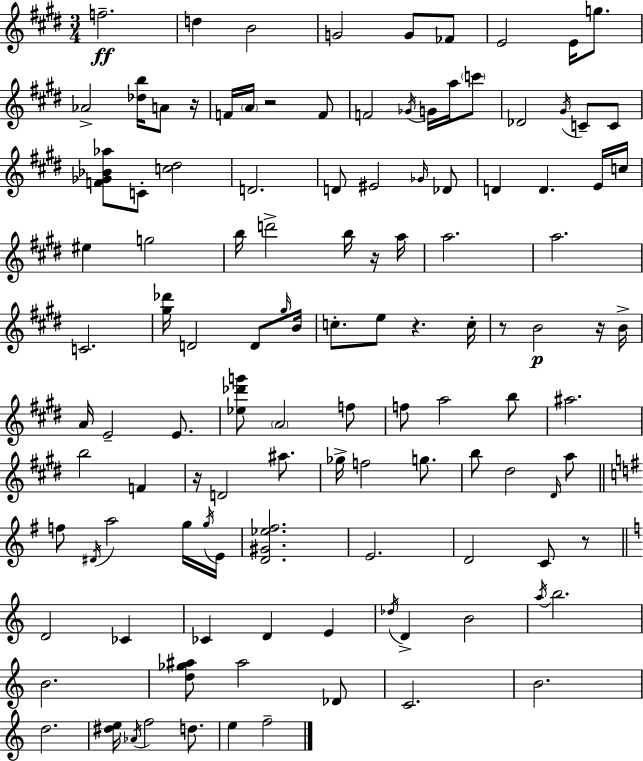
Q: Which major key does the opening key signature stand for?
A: E major